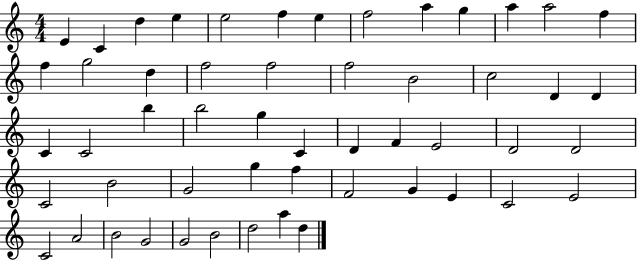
E4/q C4/q D5/q E5/q E5/h F5/q E5/q F5/h A5/q G5/q A5/q A5/h F5/q F5/q G5/h D5/q F5/h F5/h F5/h B4/h C5/h D4/q D4/q C4/q C4/h B5/q B5/h G5/q C4/q D4/q F4/q E4/h D4/h D4/h C4/h B4/h G4/h G5/q F5/q F4/h G4/q E4/q C4/h E4/h C4/h A4/h B4/h G4/h G4/h B4/h D5/h A5/q D5/q